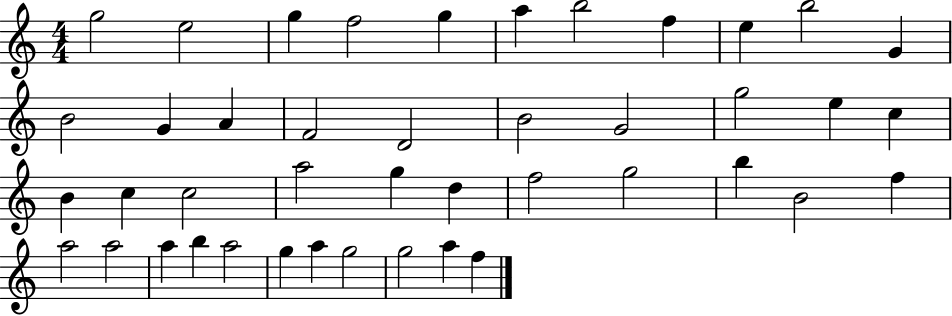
G5/h E5/h G5/q F5/h G5/q A5/q B5/h F5/q E5/q B5/h G4/q B4/h G4/q A4/q F4/h D4/h B4/h G4/h G5/h E5/q C5/q B4/q C5/q C5/h A5/h G5/q D5/q F5/h G5/h B5/q B4/h F5/q A5/h A5/h A5/q B5/q A5/h G5/q A5/q G5/h G5/h A5/q F5/q